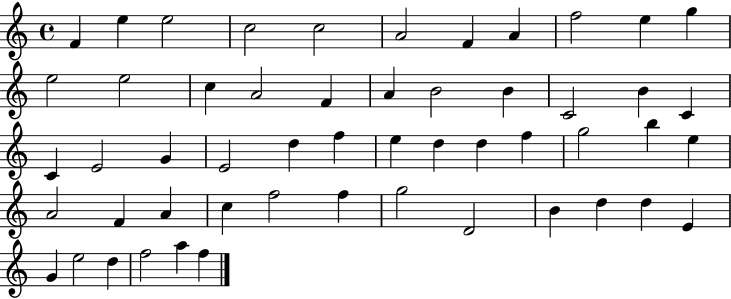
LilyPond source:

{
  \clef treble
  \time 4/4
  \defaultTimeSignature
  \key c \major
  f'4 e''4 e''2 | c''2 c''2 | a'2 f'4 a'4 | f''2 e''4 g''4 | \break e''2 e''2 | c''4 a'2 f'4 | a'4 b'2 b'4 | c'2 b'4 c'4 | \break c'4 e'2 g'4 | e'2 d''4 f''4 | e''4 d''4 d''4 f''4 | g''2 b''4 e''4 | \break a'2 f'4 a'4 | c''4 f''2 f''4 | g''2 d'2 | b'4 d''4 d''4 e'4 | \break g'4 e''2 d''4 | f''2 a''4 f''4 | \bar "|."
}